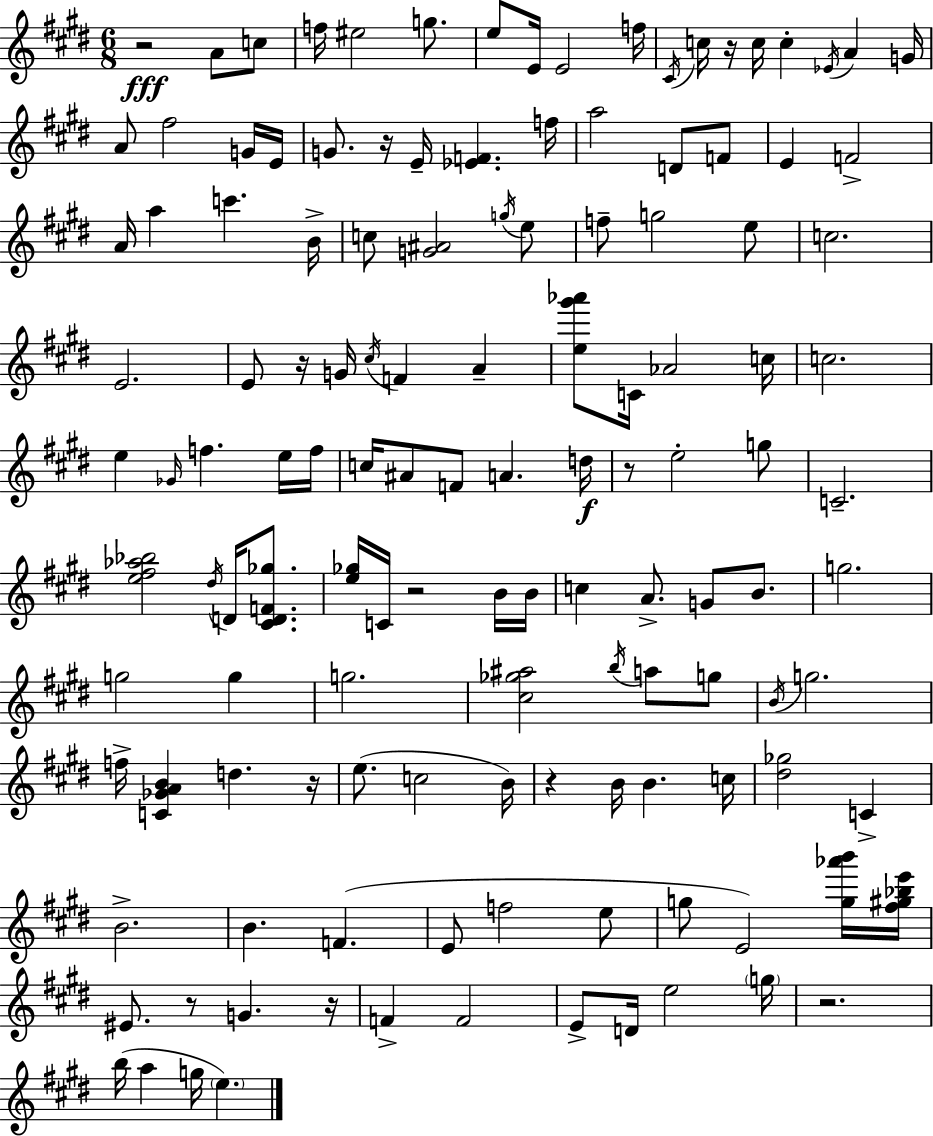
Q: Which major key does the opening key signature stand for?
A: E major